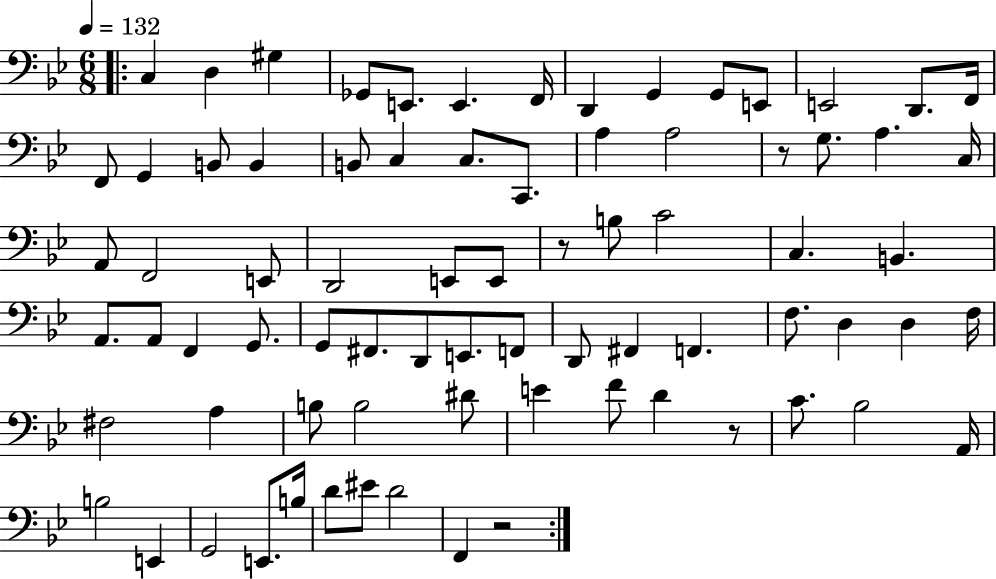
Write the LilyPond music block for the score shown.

{
  \clef bass
  \numericTimeSignature
  \time 6/8
  \key bes \major
  \tempo 4 = 132
  \repeat volta 2 { \bar ".|:" c4 d4 gis4 | ges,8 e,8. e,4. f,16 | d,4 g,4 g,8 e,8 | e,2 d,8. f,16 | \break f,8 g,4 b,8 b,4 | b,8 c4 c8. c,8. | a4 a2 | r8 g8. a4. c16 | \break a,8 f,2 e,8 | d,2 e,8 e,8 | r8 b8 c'2 | c4. b,4. | \break a,8. a,8 f,4 g,8. | g,8 fis,8. d,8 e,8. f,8 | d,8 fis,4 f,4. | f8. d4 d4 f16 | \break fis2 a4 | b8 b2 dis'8 | e'4 f'8 d'4 r8 | c'8. bes2 a,16 | \break b2 e,4 | g,2 e,8. b16 | d'8 eis'8 d'2 | f,4 r2 | \break }
}